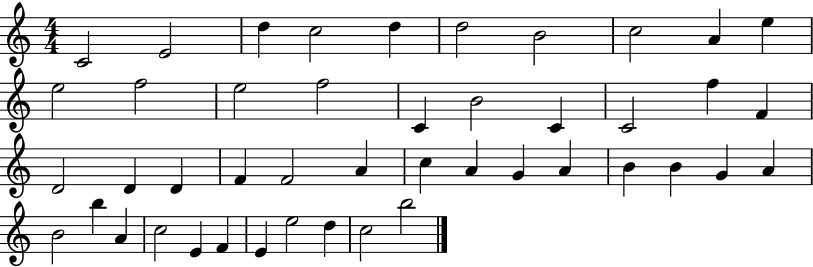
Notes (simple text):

C4/h E4/h D5/q C5/h D5/q D5/h B4/h C5/h A4/q E5/q E5/h F5/h E5/h F5/h C4/q B4/h C4/q C4/h F5/q F4/q D4/h D4/q D4/q F4/q F4/h A4/q C5/q A4/q G4/q A4/q B4/q B4/q G4/q A4/q B4/h B5/q A4/q C5/h E4/q F4/q E4/q E5/h D5/q C5/h B5/h